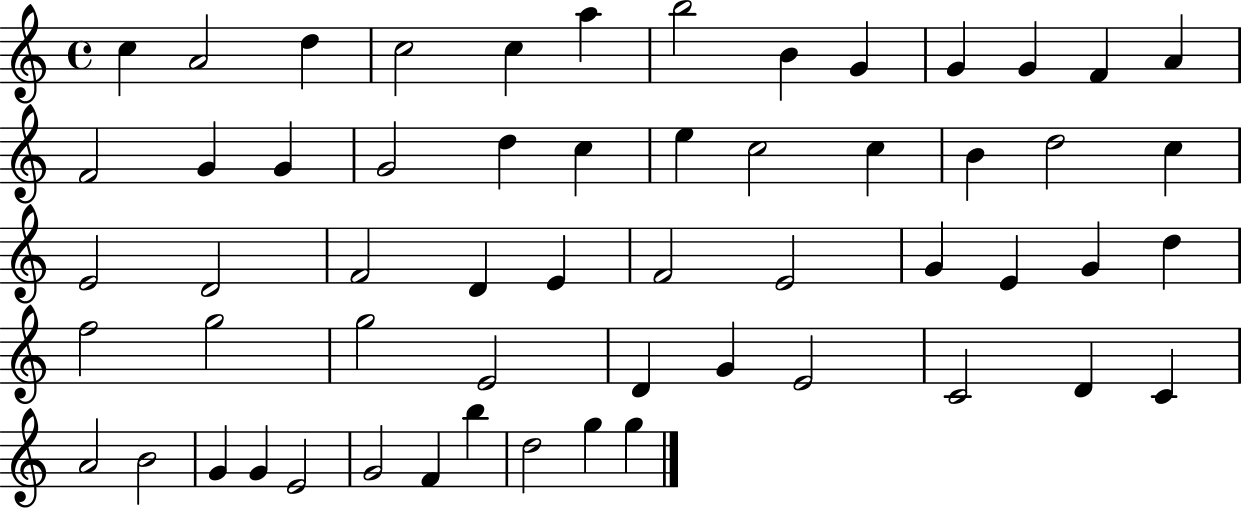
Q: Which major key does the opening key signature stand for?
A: C major